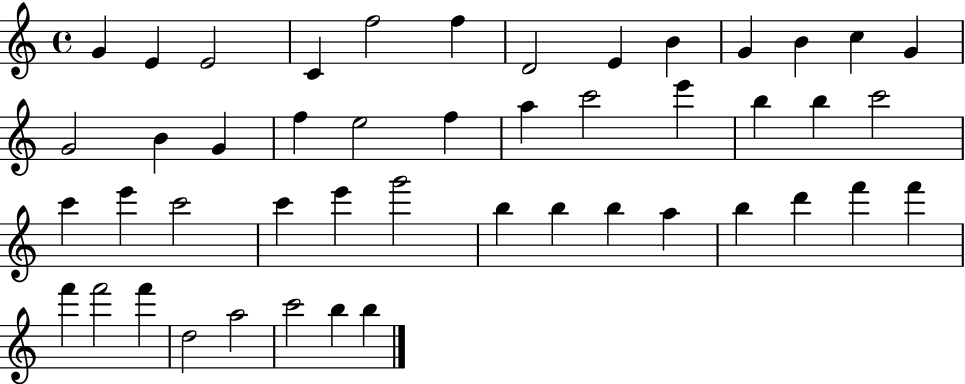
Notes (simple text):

G4/q E4/q E4/h C4/q F5/h F5/q D4/h E4/q B4/q G4/q B4/q C5/q G4/q G4/h B4/q G4/q F5/q E5/h F5/q A5/q C6/h E6/q B5/q B5/q C6/h C6/q E6/q C6/h C6/q E6/q G6/h B5/q B5/q B5/q A5/q B5/q D6/q F6/q F6/q F6/q F6/h F6/q D5/h A5/h C6/h B5/q B5/q